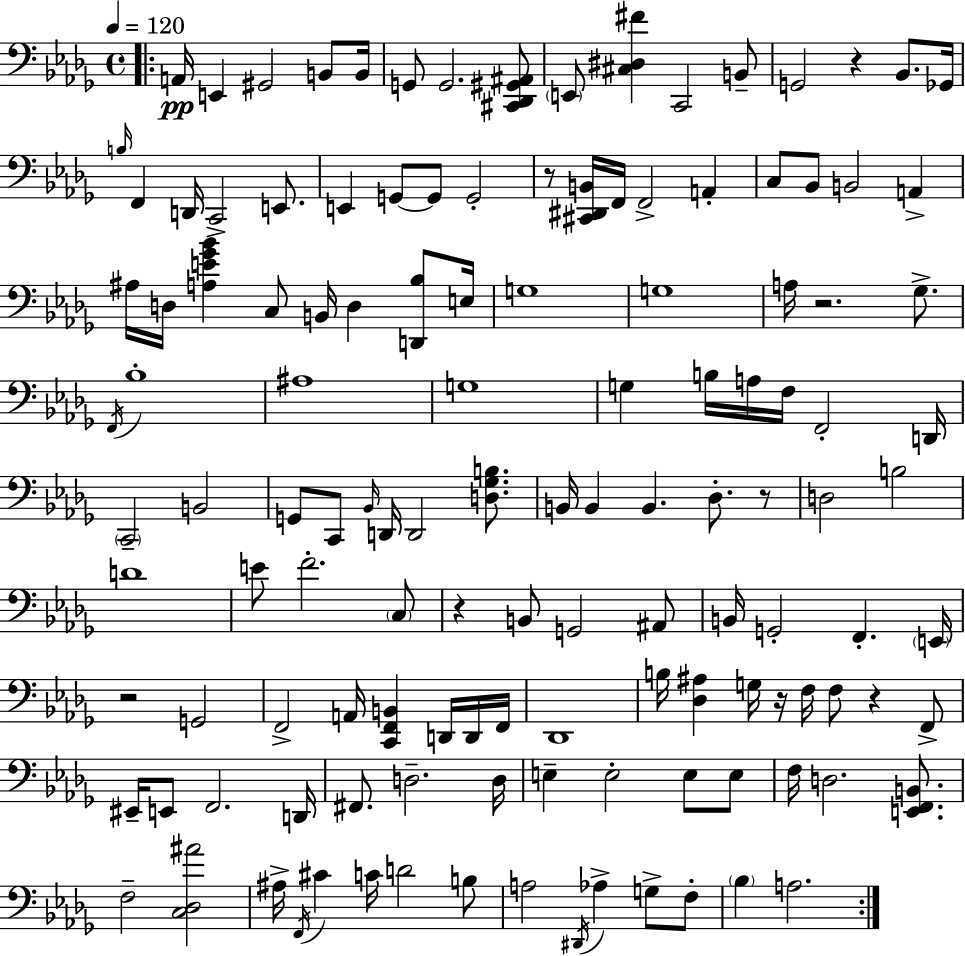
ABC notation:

X:1
T:
M:C
L:1/8
Q:1/4=120
K:Bbm clef=bass
|: !pp!=A,,/2 =E,,2 ^G,,4 =B,, =B,,/2 | =G,, =G,,6 [^C,,D,,^G,,^A,,] | =E,, [^C,^D,^F]2 =C,,4 !tenuto!=B,, | =G,,4 z2 B,,3/2 _G,,/2 |
{=B,/2} F,,2 =D,,/2 !accent!C,,4 =E,,3/2 | =E,,2 =G,,- =G,, .=G,,4 | z [^C,,^D,,=B,,]/2 F,,/2 !accent!F,,4 .=A,,2 | C, B,, =B,,4 !accent!=A,,2 |
^A,/2 =D,/2 [=A,=EGB]2 C, =B,,/2 =D,2 [=D,,_B,] =E,/2 | =G,8 | =G,8 | =A,/2 z6 !accent!G,3/2 |
{/F,,/2} .B,8 | ^A,8 | =G,8 | =G,2 =B,/2 =A,/2 F,/2 .F,,4 =D,,/2 |
!tenuto!C,,4 =B,,4 | =G,, C,, {B,,/2} =D,,/2 =D,,4 [=D,_G,=B,]3/2 | =B,,/2 =B,,2 =B,,3 .D,3/2 z | =D,4 =B,4 |
=D8 | =E .F6 C, | z2 =B,, =G,,4 ^A,, | =B,,/2 .=G,,4 .F,,3 =E,,/2 |
z4 =G,,4 | !accent!F,,4 =A,,/2 [C,,F,,=B,,]2 =D,,/2 =D,,/2 F,,/2 | D,,8 | =B,/2 [D,^A,]2 =G,/2 z/2 F,/2 F, z2 !accent!F,, |
!tenuto!^E,,/2 =E,, F,,6 =D,,/2 | ^F,,3/2 !tenuto!=D,6 =D,/2 | !tenuto!=E,2 .=E,4 =E, =E, | F,/2 =D,6 [=E,,F,,=B,,]3/2 |
!tenuto!F,4 [C,D,^A]4 | !accent!^A,/2 {/F,,/2} ^C2 =C/2 =D4 =B, | =A,4 {/^D,,/2} !accent!_A,2 !accent!=G, .F, | B,2 =A,6 :|